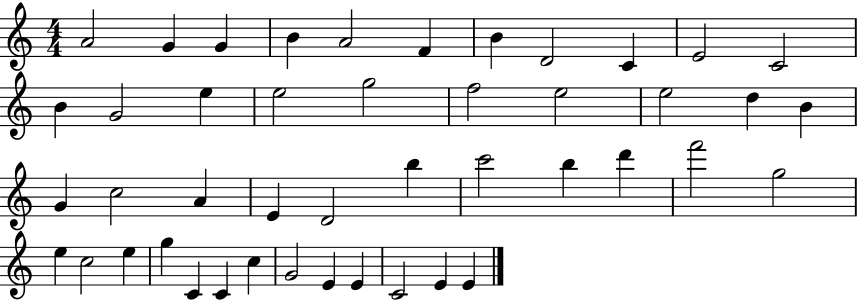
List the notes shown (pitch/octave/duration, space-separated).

A4/h G4/q G4/q B4/q A4/h F4/q B4/q D4/h C4/q E4/h C4/h B4/q G4/h E5/q E5/h G5/h F5/h E5/h E5/h D5/q B4/q G4/q C5/h A4/q E4/q D4/h B5/q C6/h B5/q D6/q F6/h G5/h E5/q C5/h E5/q G5/q C4/q C4/q C5/q G4/h E4/q E4/q C4/h E4/q E4/q